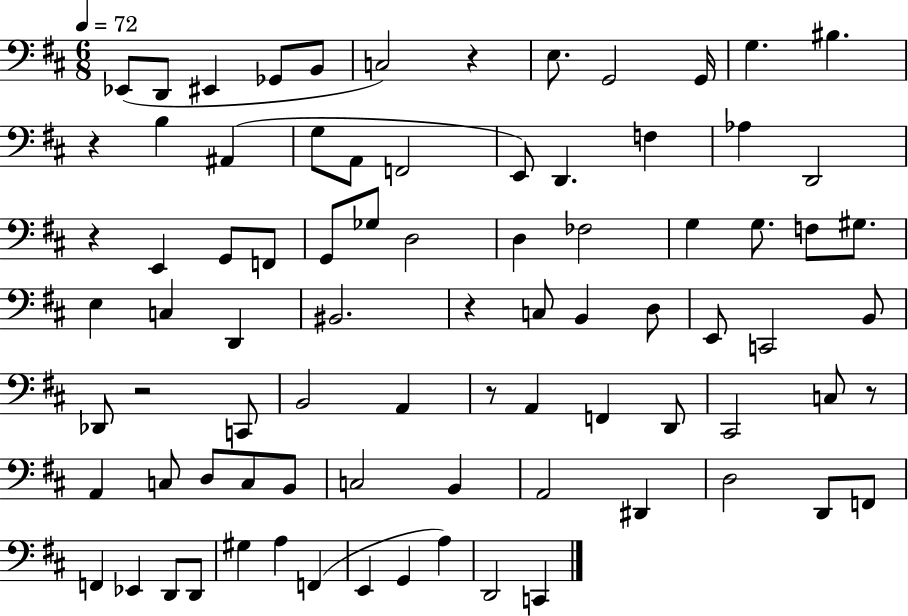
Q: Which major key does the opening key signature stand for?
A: D major